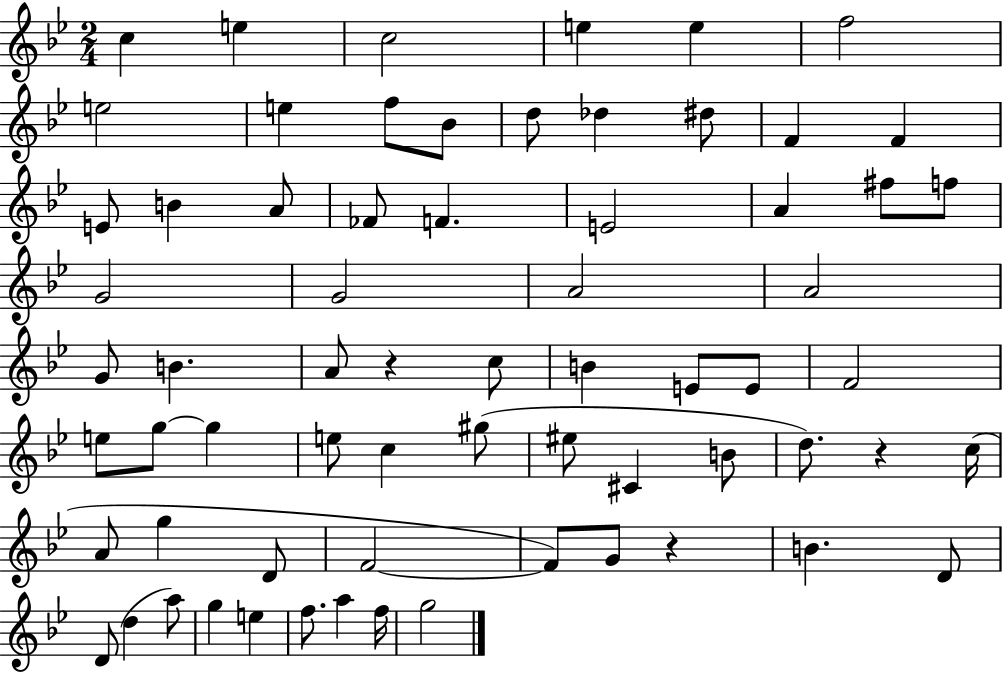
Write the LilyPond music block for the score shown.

{
  \clef treble
  \numericTimeSignature
  \time 2/4
  \key bes \major
  c''4 e''4 | c''2 | e''4 e''4 | f''2 | \break e''2 | e''4 f''8 bes'8 | d''8 des''4 dis''8 | f'4 f'4 | \break e'8 b'4 a'8 | fes'8 f'4. | e'2 | a'4 fis''8 f''8 | \break g'2 | g'2 | a'2 | a'2 | \break g'8 b'4. | a'8 r4 c''8 | b'4 e'8 e'8 | f'2 | \break e''8 g''8~ g''4 | e''8 c''4 gis''8( | eis''8 cis'4 b'8 | d''8.) r4 c''16( | \break a'8 g''4 d'8 | f'2~ | f'8) g'8 r4 | b'4. d'8 | \break d'8( d''4 a''8) | g''4 e''4 | f''8. a''4 f''16 | g''2 | \break \bar "|."
}